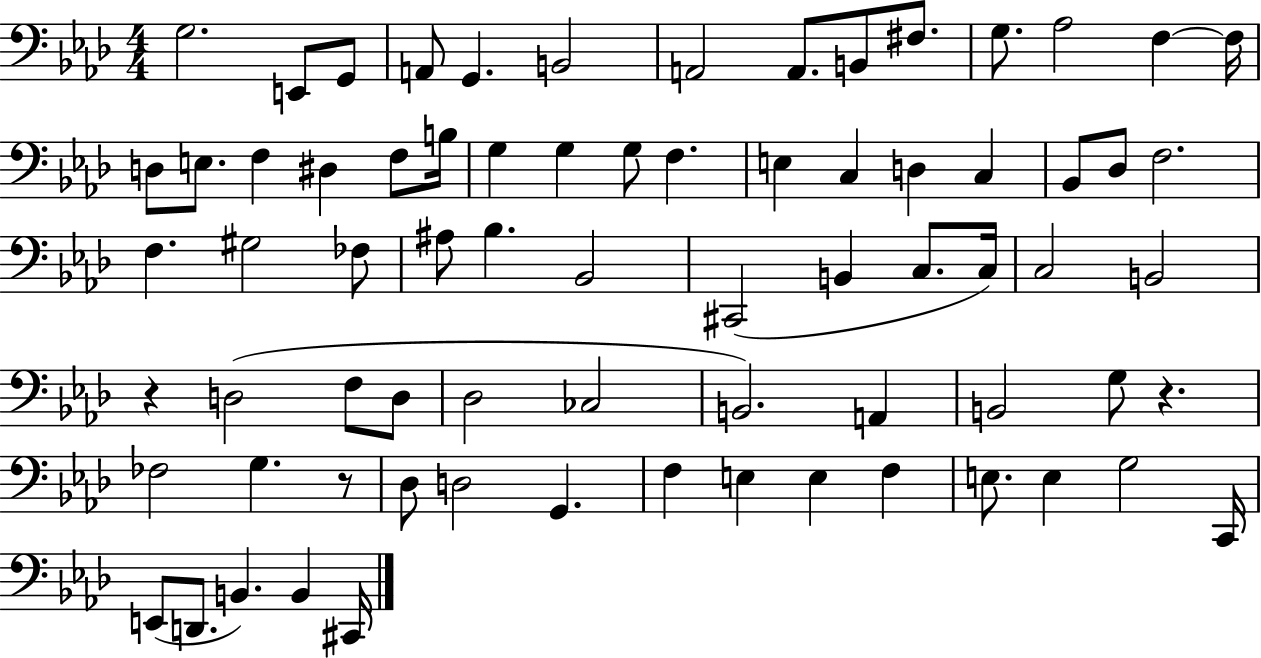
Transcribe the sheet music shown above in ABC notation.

X:1
T:
M:4/4
L:1/8
K:Ab clef=bass
G,6 =E,, G,, | =A,, G,,3 =B,,4 | =A,,4 =A,,3/2 =B,, ^F,3/2 | G,3/2 A,4 F,2- F,/2 |
=D, =E,3/2 F,2 ^D,2 F, =B,/2 | G,2 G,2 G, F,3 | =E,2 C,2 =D,2 C,2 | B,, D, F,6 |
F,3 ^G,4 _F, | ^A, B,3 B,,4 | (^C,,4 =B,,2 =C,3/2 =C,/2) | C,4 =B,,4 |
z2 (=D,4 F, =D, | D,4 _C,4 | =B,,6) =A,,2 | =B,,4 G, z3 |
_F,4 G,3 z | D, =D,4 G,,3 | F,2 =E,2 =E,2 F,2 | =E,3/2 =E,2 G,4 C,,/2 |
(=E,, =D,,3/2 =B,,3) =B,,2 ^C,,/2 |]